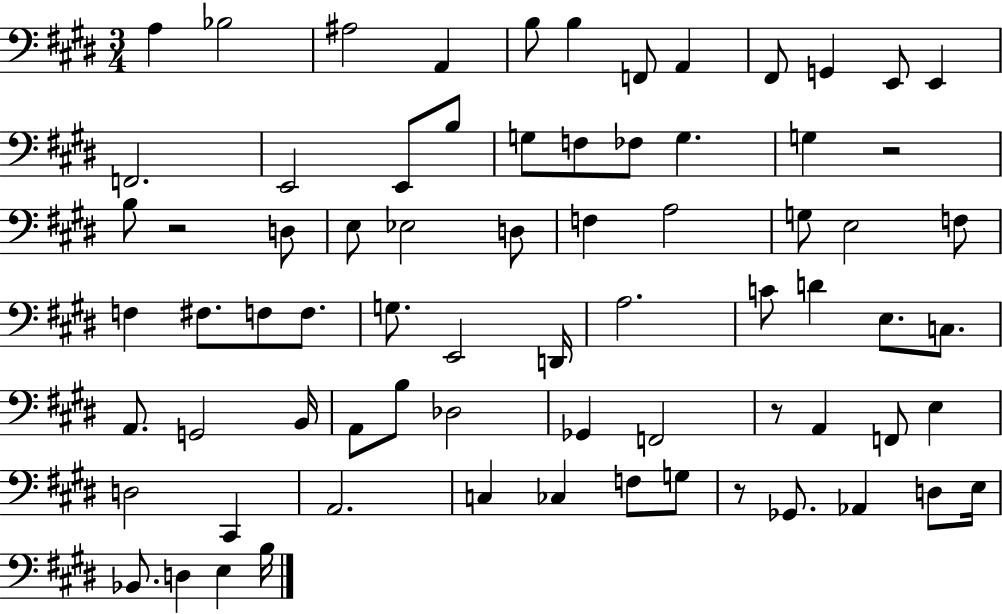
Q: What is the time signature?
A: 3/4